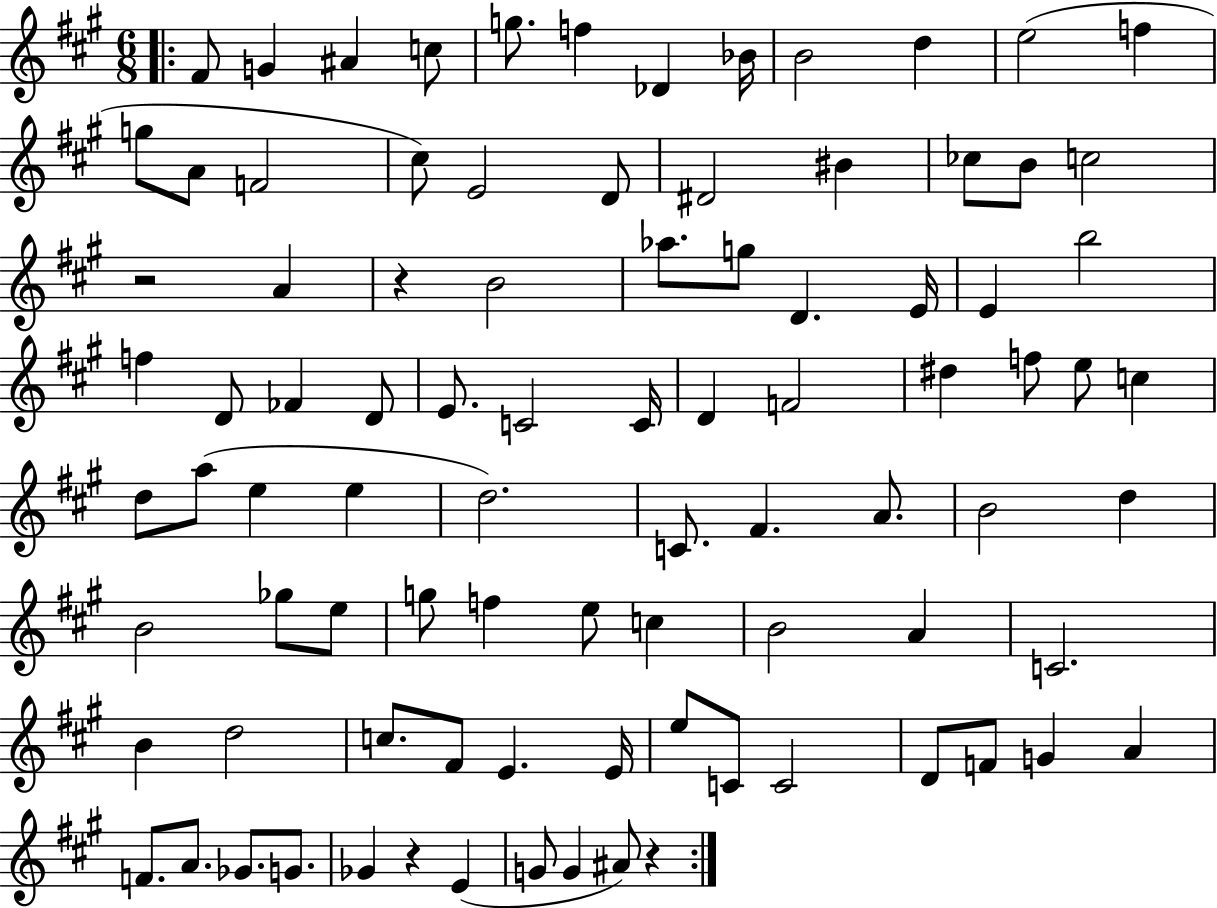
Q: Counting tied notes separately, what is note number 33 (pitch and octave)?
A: D4